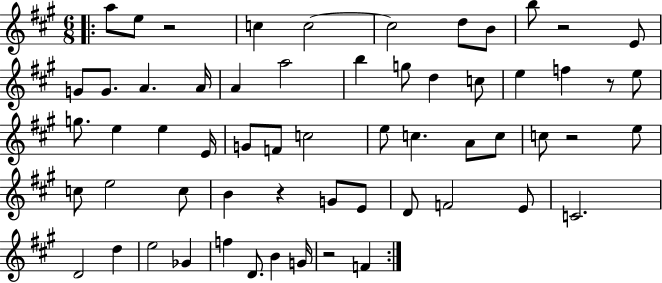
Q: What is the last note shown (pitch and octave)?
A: F4